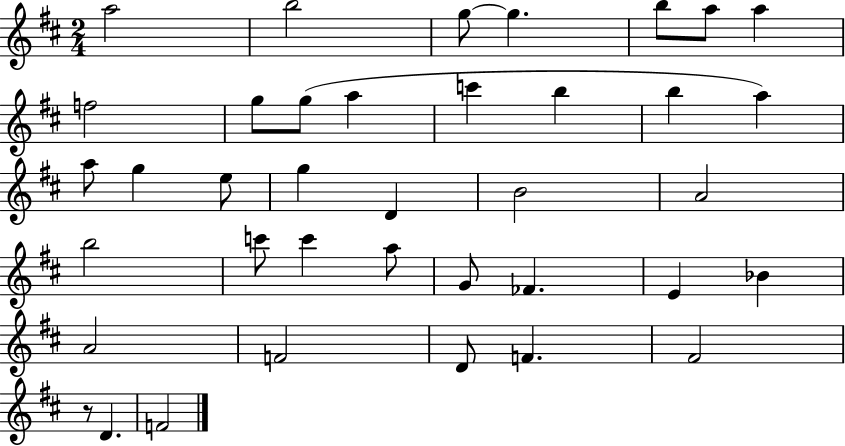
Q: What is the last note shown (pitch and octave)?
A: F4